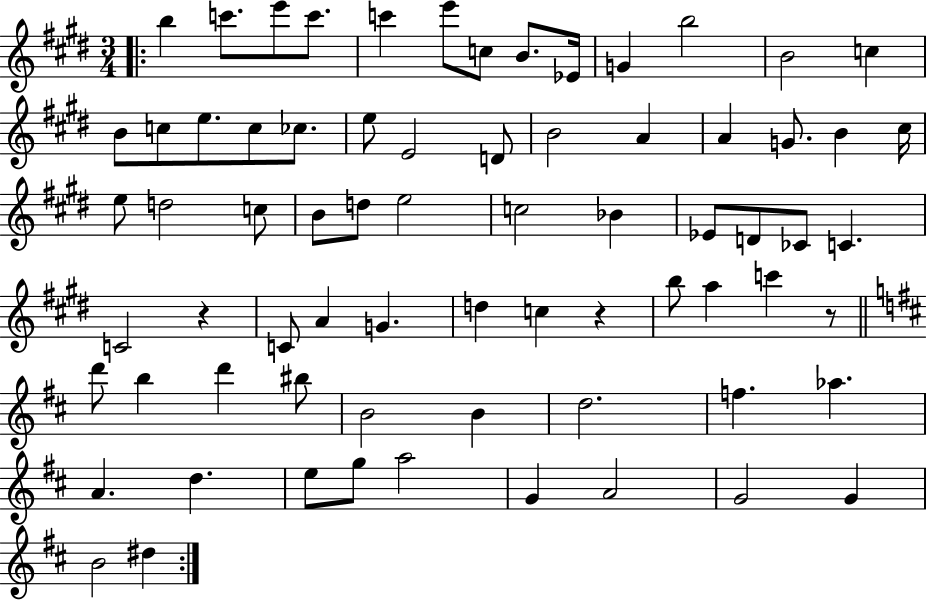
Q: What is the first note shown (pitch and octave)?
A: B5